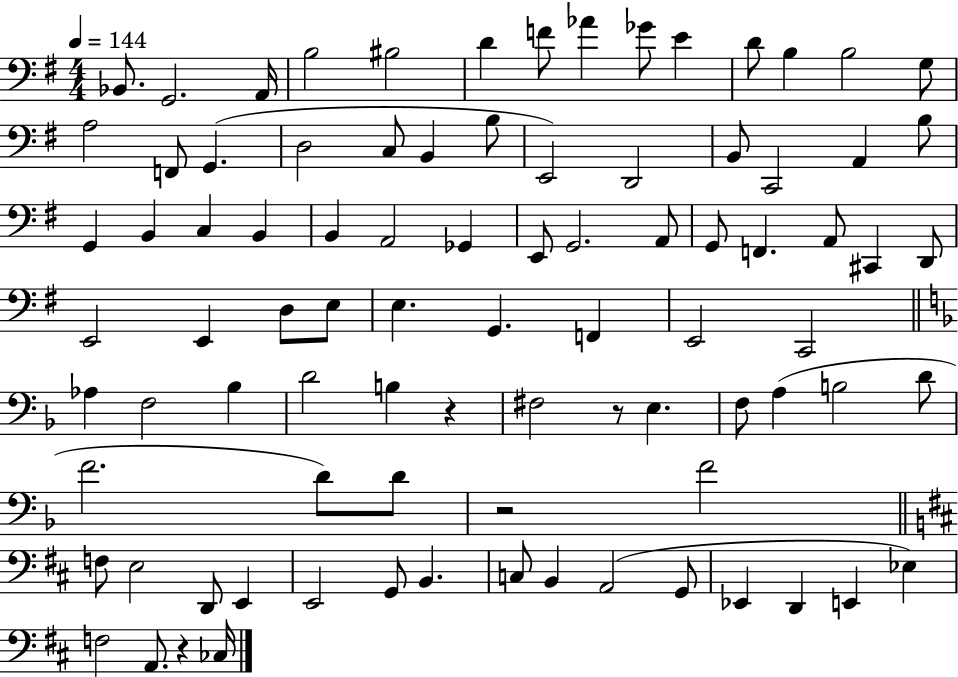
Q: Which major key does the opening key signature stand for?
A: G major